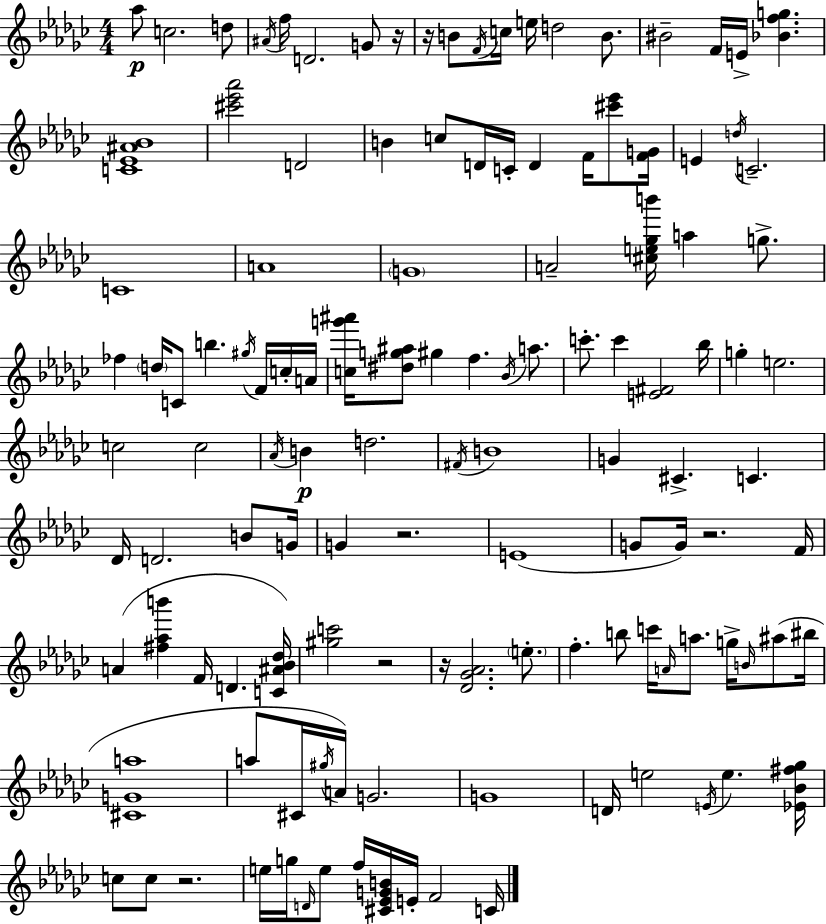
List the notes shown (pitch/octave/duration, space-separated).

Ab5/e C5/h. D5/e {A#4/s} F5/s D4/h. G4/e R/s R/s B4/e {F4/s} C5/s E5/s D5/h B4/e. B#4/h F4/s E4/s [Bb4,F5,G5]/q. [C4,Eb4,A#4,Bb4]/w [C#6,Eb6,Ab6]/h D4/h B4/q C5/e D4/s C4/s D4/q F4/s [C#6,Eb6]/e [F4,G4]/s E4/q {D5/s} C4/h. C4/w A4/w G4/w A4/h [C#5,E5,Gb5,B6]/s A5/q G5/e. Fb5/q D5/s C4/e B5/q. {G#5/s} F4/s C5/s A4/s [C5,G6,A#6]/s [D#5,G5,A#5]/e G#5/q F5/q. {Bb4/s} A5/e. C6/e. C6/q [E4,F#4]/h Bb5/s G5/q E5/h. C5/h C5/h {Ab4/s} B4/q D5/h. {F#4/s} B4/w G4/q C#4/q. C4/q. Db4/s D4/h. B4/e G4/s G4/q R/h. E4/w G4/e G4/s R/h. F4/s A4/q [F#5,Ab5,B6]/q F4/s D4/q. [C4,A#4,Bb4,Db5]/s [G#5,C6]/h R/h R/s [Db4,Gb4,Ab4]/h. E5/e. F5/q. B5/e C6/s {A4/s} A5/e. G5/s {B4/s} A#5/e B#5/s [C#4,G4,A5]/w A5/e C#4/s {G#5/s} A4/s G4/h. G4/w D4/s E5/h {E4/s} E5/q. [Eb4,Bb4,F#5,Gb5]/s C5/e C5/e R/h. E5/s G5/s {D4/s} E5/e F5/s [C#4,Eb4,G4,B4]/s E4/s F4/h C4/s